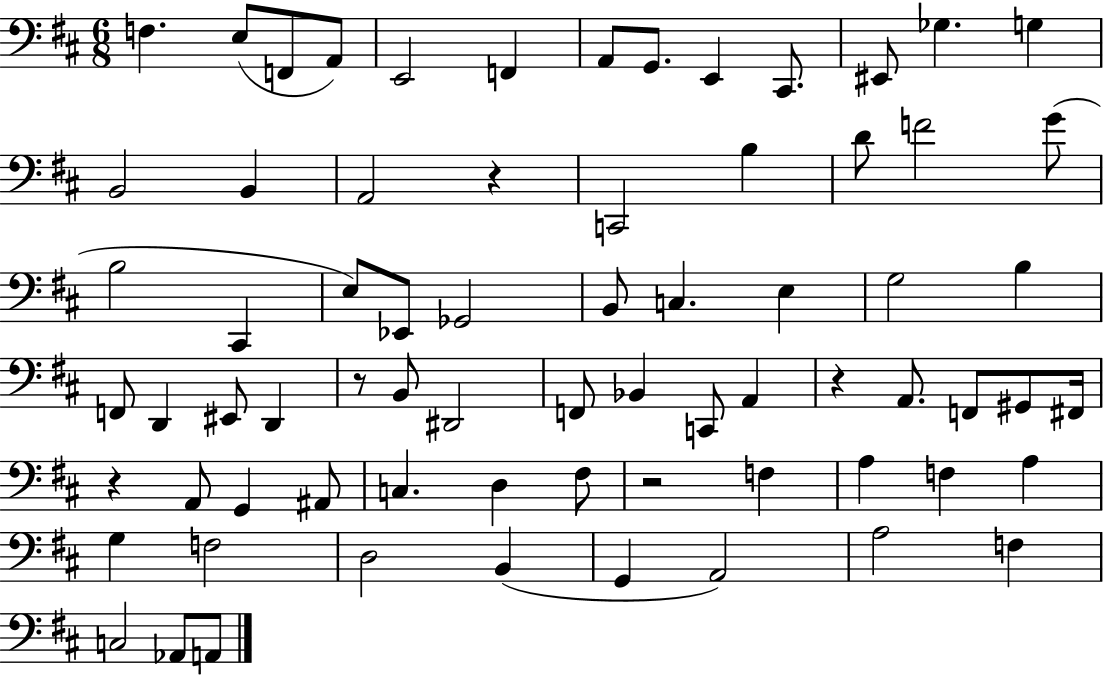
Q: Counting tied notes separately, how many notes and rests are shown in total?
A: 71